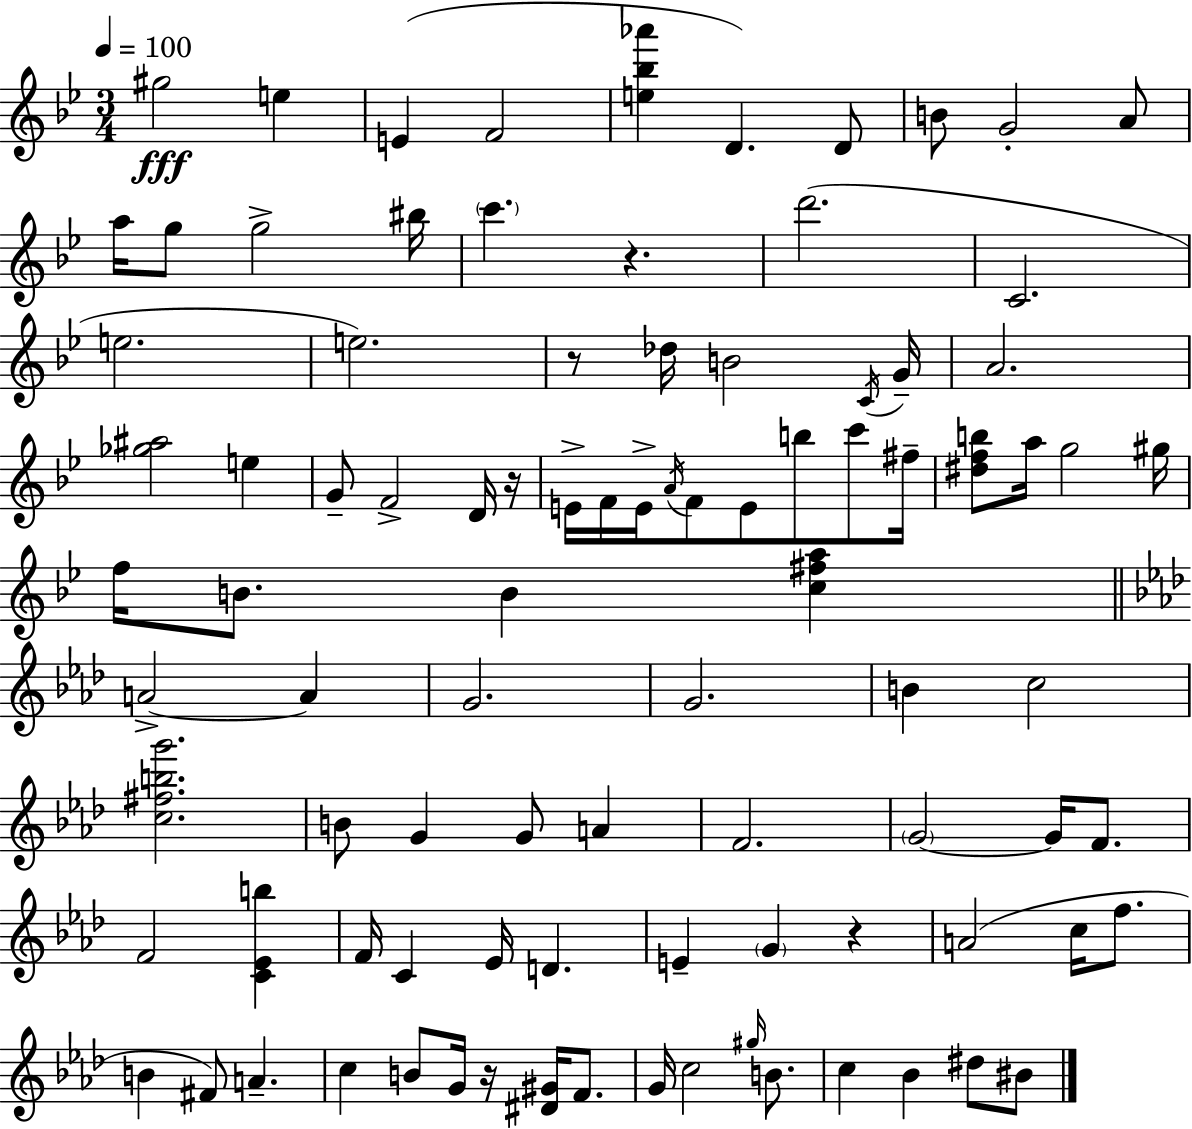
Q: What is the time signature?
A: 3/4